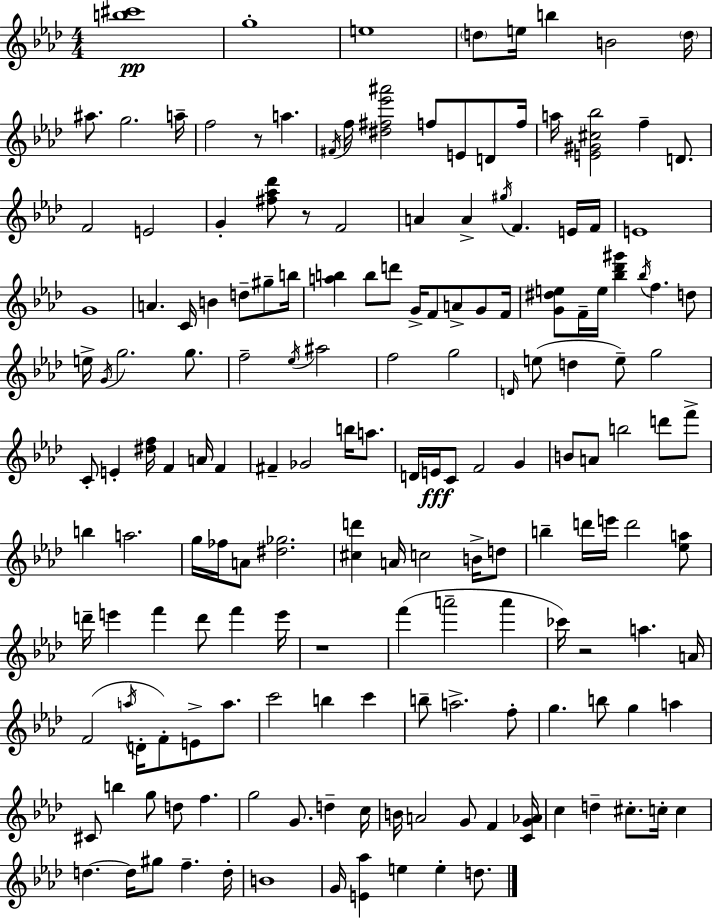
X:1
T:
M:4/4
L:1/8
K:Fm
!pp![=b^c']8 | .g8 | =e8 | =d =e/2 =b2 =B4 =d/2 |
^a3/2 g6 !tenuto!=a/2 | f4 z =a3 | {/^F/2} =f/2 [^d^fe'^a']4 =f =E =D =f/2 | =a/2 [=E^G^cb]4 !tenuto!f2 =D3/2 |
F4 =E4 | .G2 [^fad'] z =F4 | =A2 !accent!=A2 {/^g/2} F3 =E/2 F/2 | =E8 |
G8 | =A3 C/2 =B2 !tenuto!=d !tenuto!^g =b/2 | [=a=b]2 =b =d' !accent!G/2 F !accent!=A G F/2 | [G^d=e] !tenuto!F/2 =e/2 [b_d'^g']2 {/b/2} f3 =d |
!accent!=e/2 {/G/2} g6 g3/2 | !tenuto!f4 {/e/2} ^a4 | f4 g4 | {=D/2} (=e =d2 !tenuto!=e) g4 |
.C .=E2 [^df]/2 F2 =A/2 F2 | !tenuto!^F2 _G4 =b/2 =a3/2 | =D/2 !fff!=E/2 C F4 G2 | =B =A =b4 =d' !accent!f' |
=b2 =a6 | g/2 _f/2 =A [^d_g]6 | [^c=d']2 =A/2 =c4 !accent!=B/2 =d | !tenuto!=b2 =d'/2 =e'/2 =d'4 [_e=a] |
!tenuto!=d'/2 =e'2 f'2 =d' f'2 =e'/2 | z8 | (f'2 !tenuto!=a'4 =a'2 | _c'/2) z4 =a3 =A/2 |
(F4 {/=a/2} .=D/2 .F) !accent!=E =a3/2 | c'4 =b2 c'2 | !tenuto!=b !accent!=a6 .f | g3 =b g2 =a2 |
^C =b2 g =d f3 | g4 G3/2 !tenuto!=d2 c/2 | =B/2 =A4 G F2 [CG_A]/2 | c2 !tenuto!=d2 .^c3/2 .=c/2 =c2 |
=d3- =d/2 ^g !tenuto!f3 .=d/2 | =B8 | G/2 [=Ea]2 =e2 .=e2 =d3/2 |]